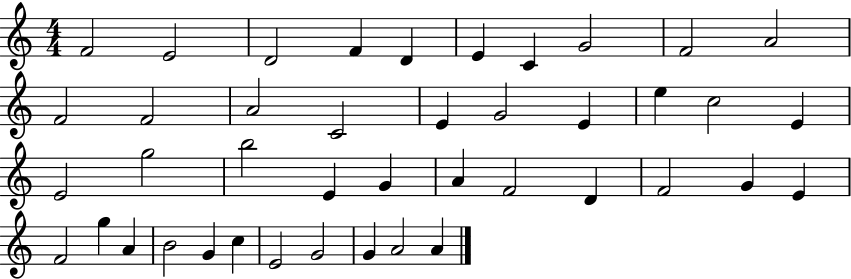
X:1
T:
M:4/4
L:1/8
K:C
F4 E4 | D4 F2 D2 | E2 C2 G4 | F4 A4 |
F4 F4 | A4 C4 | E2 G4 E2 | e2 c4 E2 |
E4 g4 | b4 E2 G2 | A2 F4 D2 | F4 G2 E2 |
F4 g2 A2 | B4 G2 c2 | E4 G4 | G2 A4 A2 |]